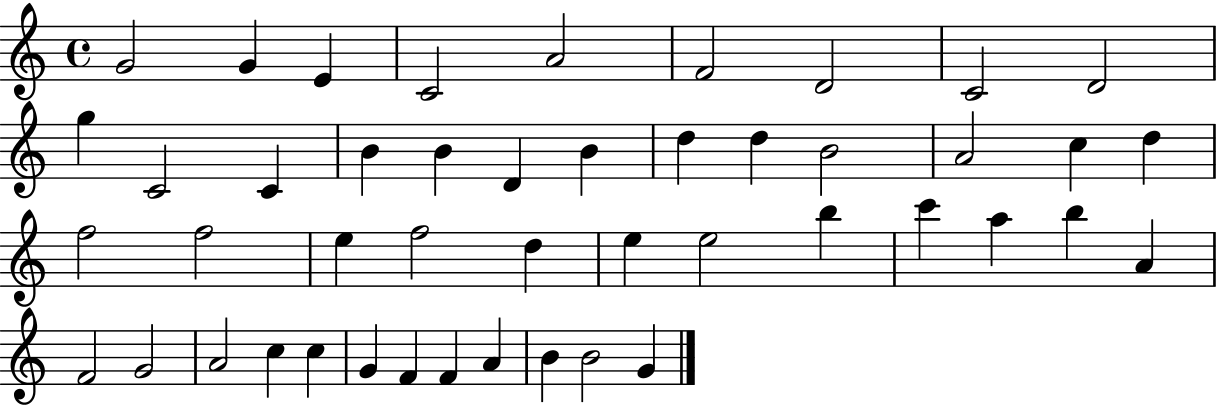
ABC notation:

X:1
T:
M:C
L:1/8
K:C
G4 G2 E2 | C4 A4 | F4 D4 | C4 D4 |
g2 C4 C2 | B2 B2 D2 B2 | d2 d2 B4 | A4 c2 d2 |
f4 f4 | e2 f4 d2 | e2 e4 b2 | c'2 a2 b2 A2 |
F4 G4 | A4 c2 c2 | G2 F2 F2 A2 | B2 B4 G2 |]